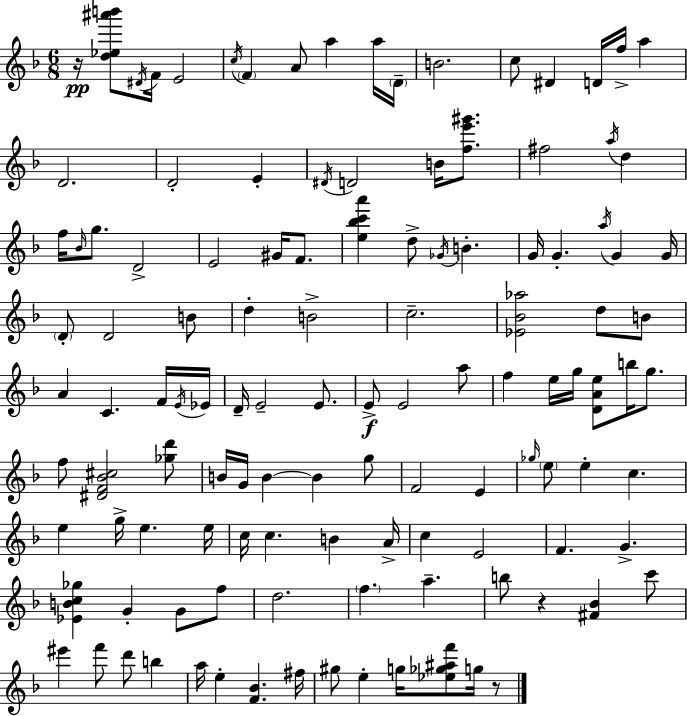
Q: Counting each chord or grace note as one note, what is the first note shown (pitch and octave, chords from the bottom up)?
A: [D5,Eb5,A#6,B6]